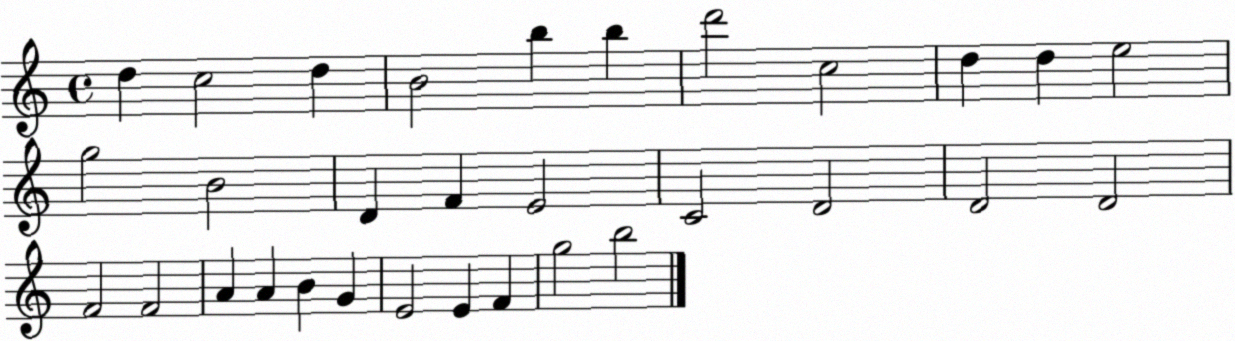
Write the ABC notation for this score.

X:1
T:
M:C
L:1/8
K:C
d2 c4 d2 | B4 b2 b2 | d'4 c4 | d2 d2 e4 |
g4 B4 | D2 F2 E4 | C4 D4 | D4 D4 |
F4 F4 | A2 A2 B2 G2 | E4 E2 F2 | g4 b4 |]